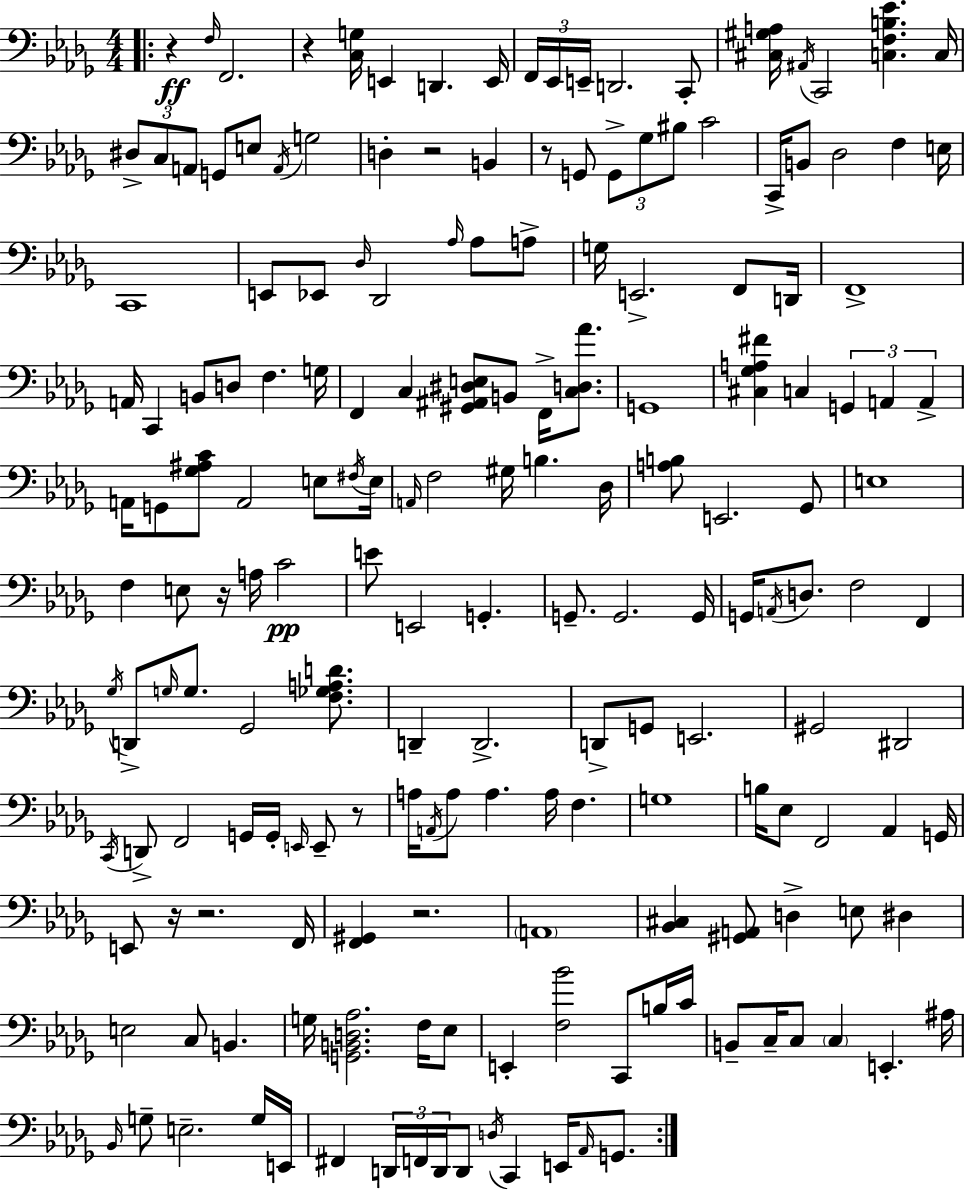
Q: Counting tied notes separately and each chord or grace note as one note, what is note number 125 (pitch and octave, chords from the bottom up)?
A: B3